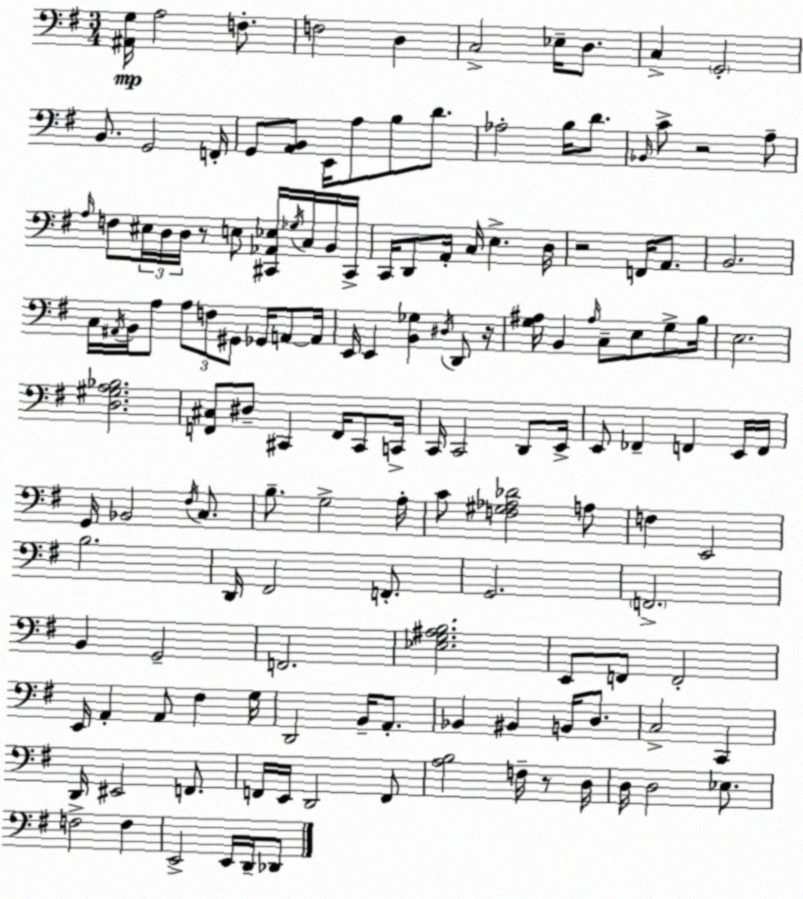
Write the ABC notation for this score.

X:1
T:
M:3/4
L:1/8
K:G clef=bass
!mp![^A,,G,]/2 =A,4 .=F,3/2 | =F,4 D,2 | !accent!C,4 !tenuto!_E,/2 D,3/2 | !accent!C,2 .G,,4 |
B,,3/2 G,,4 .=F,,/2 | G,, [A,,B,,] E,,/2 A, B, D3/2 | ._A,4 B,/2 D3/2 | {_B,,/2} !accent!C z4 !tenuto!A, |
{A,/2} =F, (3^E,/2 D,/2 D,/2 z =E, [^C,,_A,,_E,]/2 {/_G,/2} =C,/2 B,,/2 !accent!^C,,/2 | C,,/2 D,, .A,,/2 C,/2 !accent!E,3 D,/2 | z4 =F,,/2 A,,3/2 | B,,6 |
C,/2 {/^A,,/2} B,,/2 =A, (3=A, =F, ^G,, _G,,/2 =A,,- =A,,/2 | E,,/2 E,,2 [B,,_G,]2 {/^D,/2} =D,, z/2 | [G,^A,]/2 B,,2 {^A,/2} !tenuto!C, E, !accent!G, B,/2 | E,6 |
[D,^G,A,_B,]6 | [=F,,^C,] !tenuto!^D, ^C,,2 =F,,/2 ^C,, !accent!=C,,/2 | C,,/2 C,,4 D,, !accent!E,,/2 | E,, !tenuto!_F,,2 =F,,2 E,,/2 =F,,/2 |
G,,/2 _B,,4 {/F,/2} C,3/2 | !tenuto!B,3/2 !accent!G,4 .A,/2 | C [=F,^G,_A,_D]4 =A, | =F,2 E,,4 |
B,6 | D,,/2 F,,4 .=F,,3/2 | G,,6 | !accent!=F,,6 |
B,,2 !tenuto!G,,4 | =F,,6 | [_E,G,^A,B,]6 | E,, =F,, .=F,,4 |
E,,/2 .A,,2 A,, F,2 G,/2 | D,,4 !tenuto!B,,/2 .A,,3/2 | _B,,2 ^B,,2 =B,,/2 D,3/2 | !accent!C,4 C,,2 |
D,,/2 ^E,,4 =F,,3/2 | =F,,/2 E,,/2 D,,4 =F,, | [A,B,]4 !tenuto!=F,/2 z D,/2 | D,/2 D,4 _E,3/2 |
!accent!=F,4 =F,2 | !accent!E,,4 E,,/2 !tenuto!D,,/2 _D,, |]